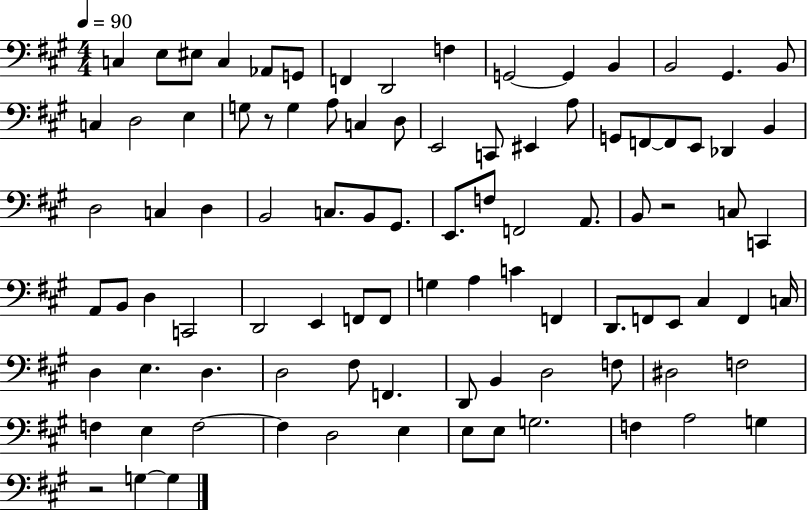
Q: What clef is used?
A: bass